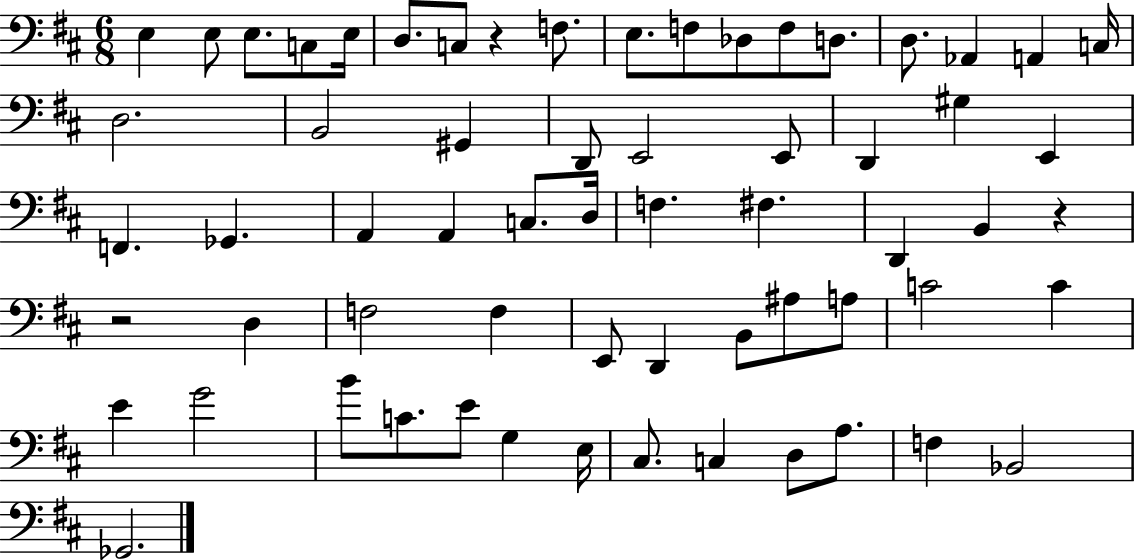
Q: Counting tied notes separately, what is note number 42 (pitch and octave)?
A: B2